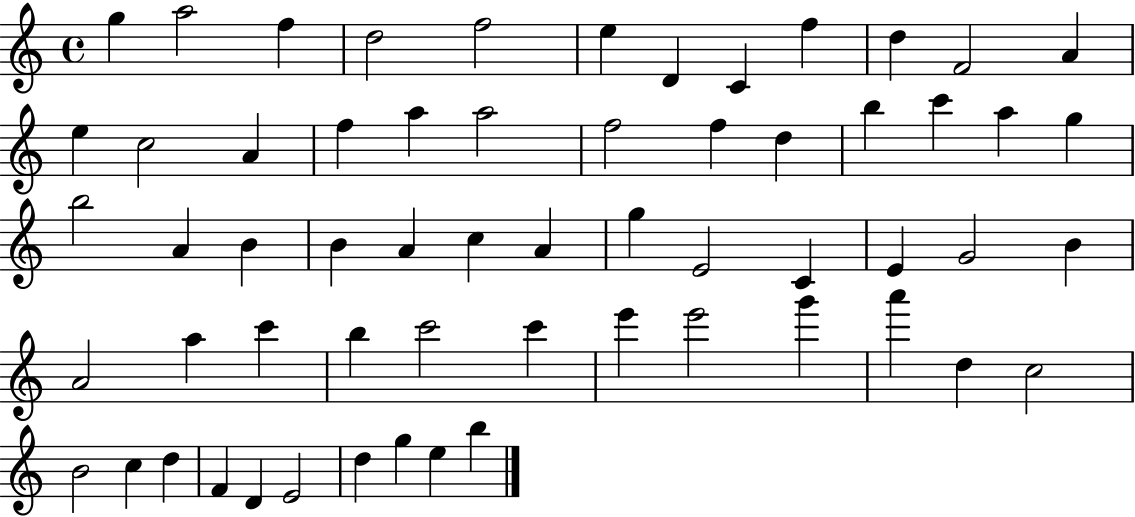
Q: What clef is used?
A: treble